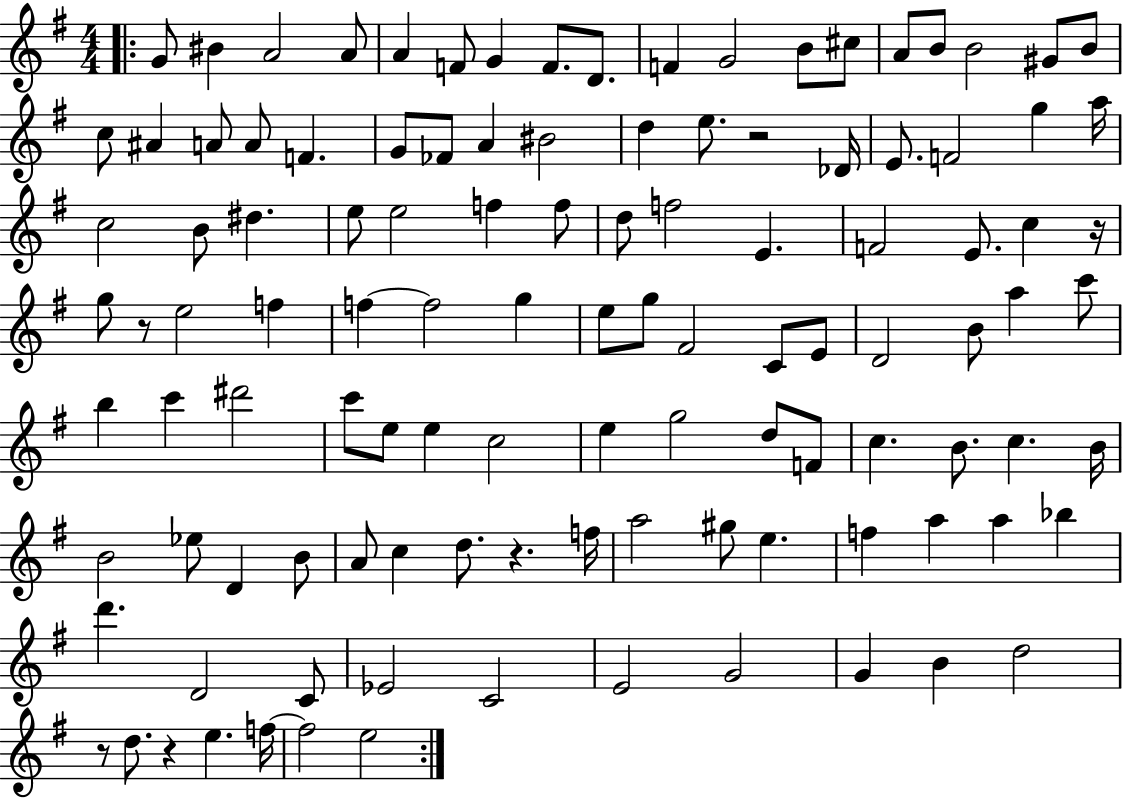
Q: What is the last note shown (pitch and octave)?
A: E5